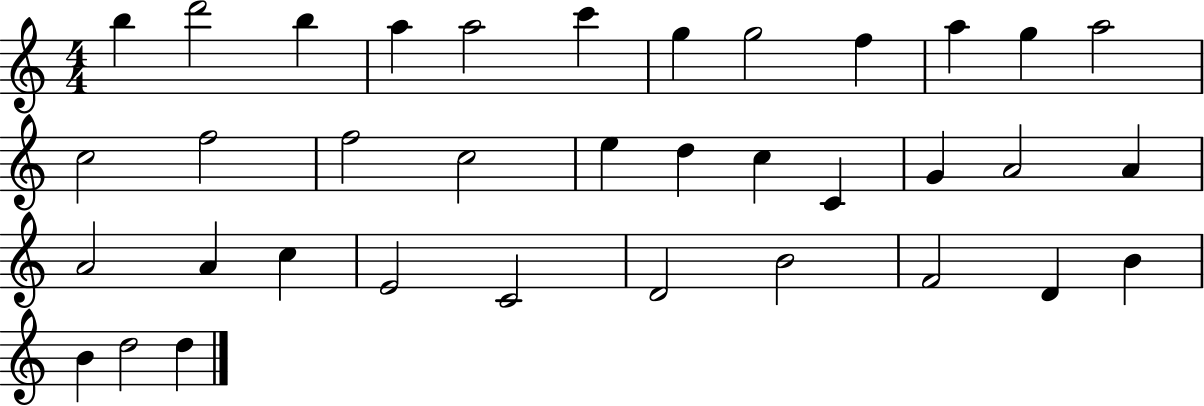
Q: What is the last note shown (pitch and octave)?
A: D5